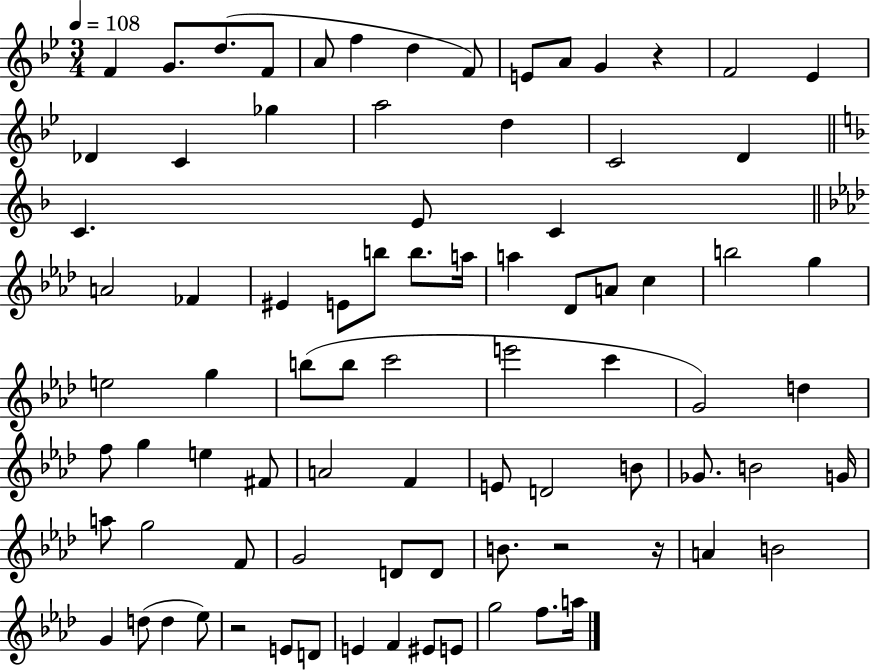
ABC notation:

X:1
T:
M:3/4
L:1/8
Q:1/4=108
K:Bb
F2 G3/2 (d3/2 F | A f2 d2 F) | =E A G2 z2 | F4 E2 |
_D2 C2 _g2 | a4 d2 | C4 D2 ||
K:F
C3 E C2 ||
K:Fm
=A4 _F2 | ^E2 =E =b =b3/2 =a/2 | =a2 D =A c2 | =b4 g2 |
=e4 g2 | (=b =b c'4 | =e'4 c'2 | G4) =d2 |
f g2 =e2 ^F | =A4 F2 | =E =D4 =B | _G3/2 =B4 =G/2 |
=a g4 F | G4 =D =D | =B3/2 z4 z/2 | =A2 =B4 |
G2 (=d =d2 e) | z4 =E =D | =E2 F2 ^E =E | g4 f3/2 =a/2 |]